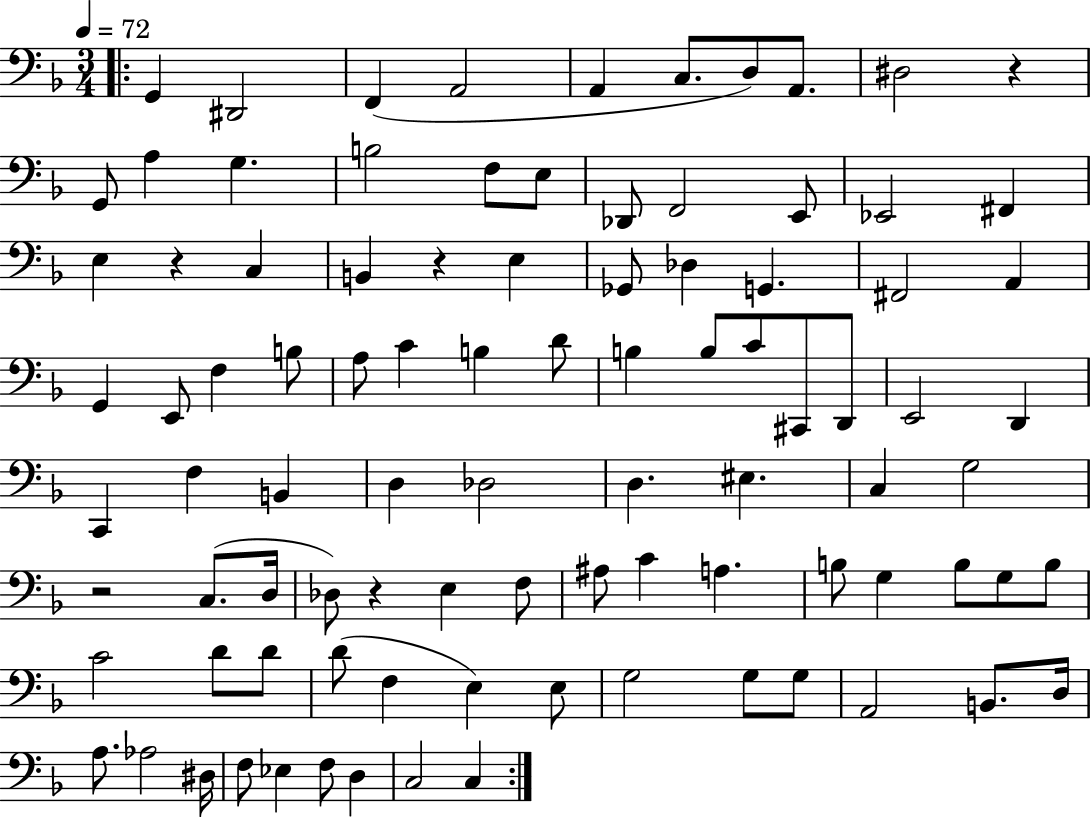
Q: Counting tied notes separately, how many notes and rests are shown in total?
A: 93